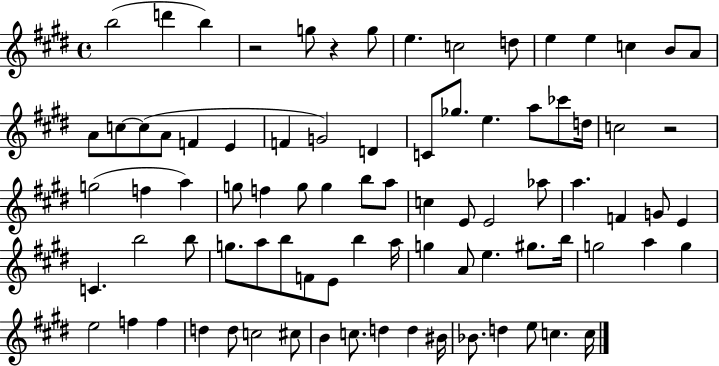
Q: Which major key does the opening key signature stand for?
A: E major